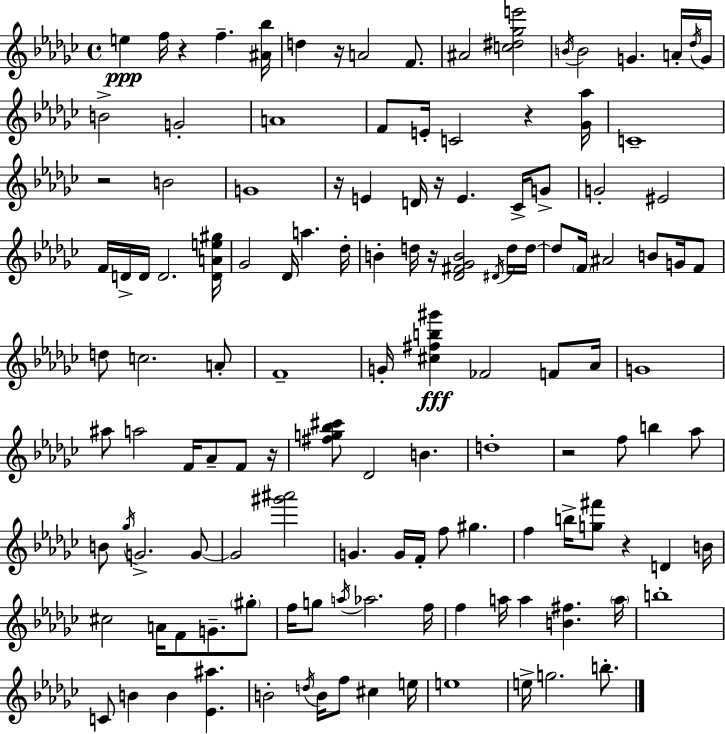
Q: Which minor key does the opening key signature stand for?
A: Eb minor